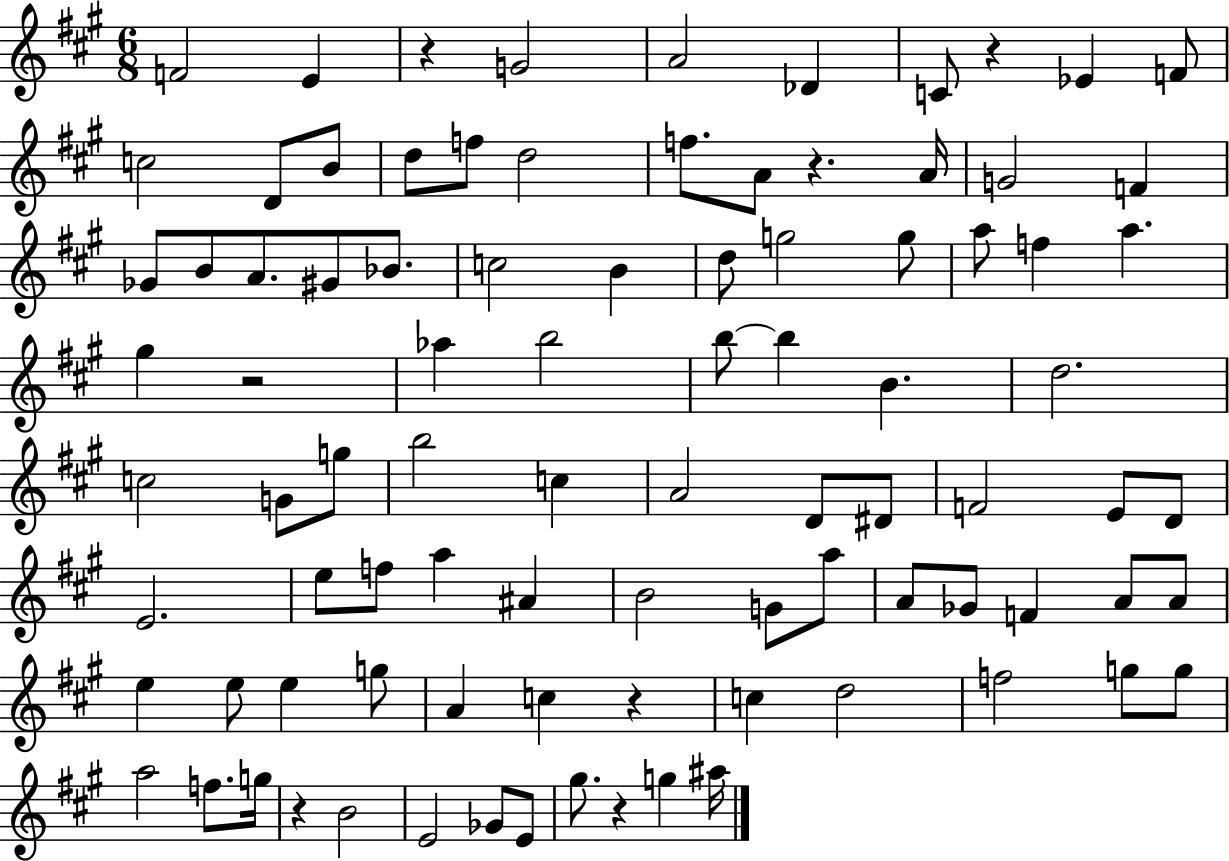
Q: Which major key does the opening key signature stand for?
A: A major